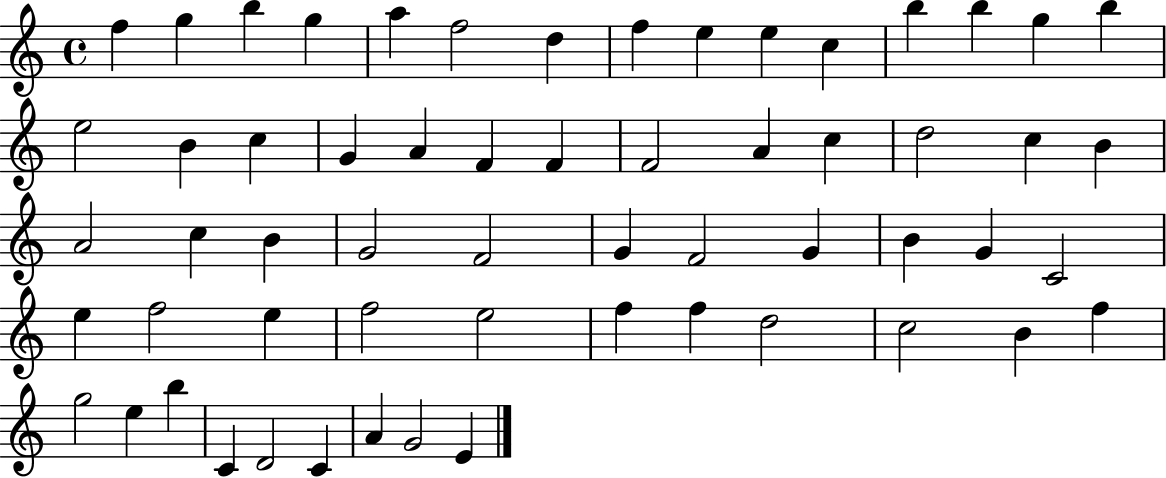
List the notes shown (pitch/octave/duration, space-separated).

F5/q G5/q B5/q G5/q A5/q F5/h D5/q F5/q E5/q E5/q C5/q B5/q B5/q G5/q B5/q E5/h B4/q C5/q G4/q A4/q F4/q F4/q F4/h A4/q C5/q D5/h C5/q B4/q A4/h C5/q B4/q G4/h F4/h G4/q F4/h G4/q B4/q G4/q C4/h E5/q F5/h E5/q F5/h E5/h F5/q F5/q D5/h C5/h B4/q F5/q G5/h E5/q B5/q C4/q D4/h C4/q A4/q G4/h E4/q